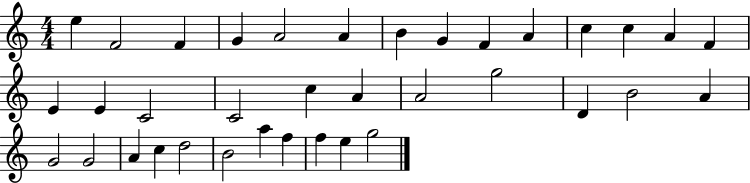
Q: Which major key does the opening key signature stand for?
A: C major